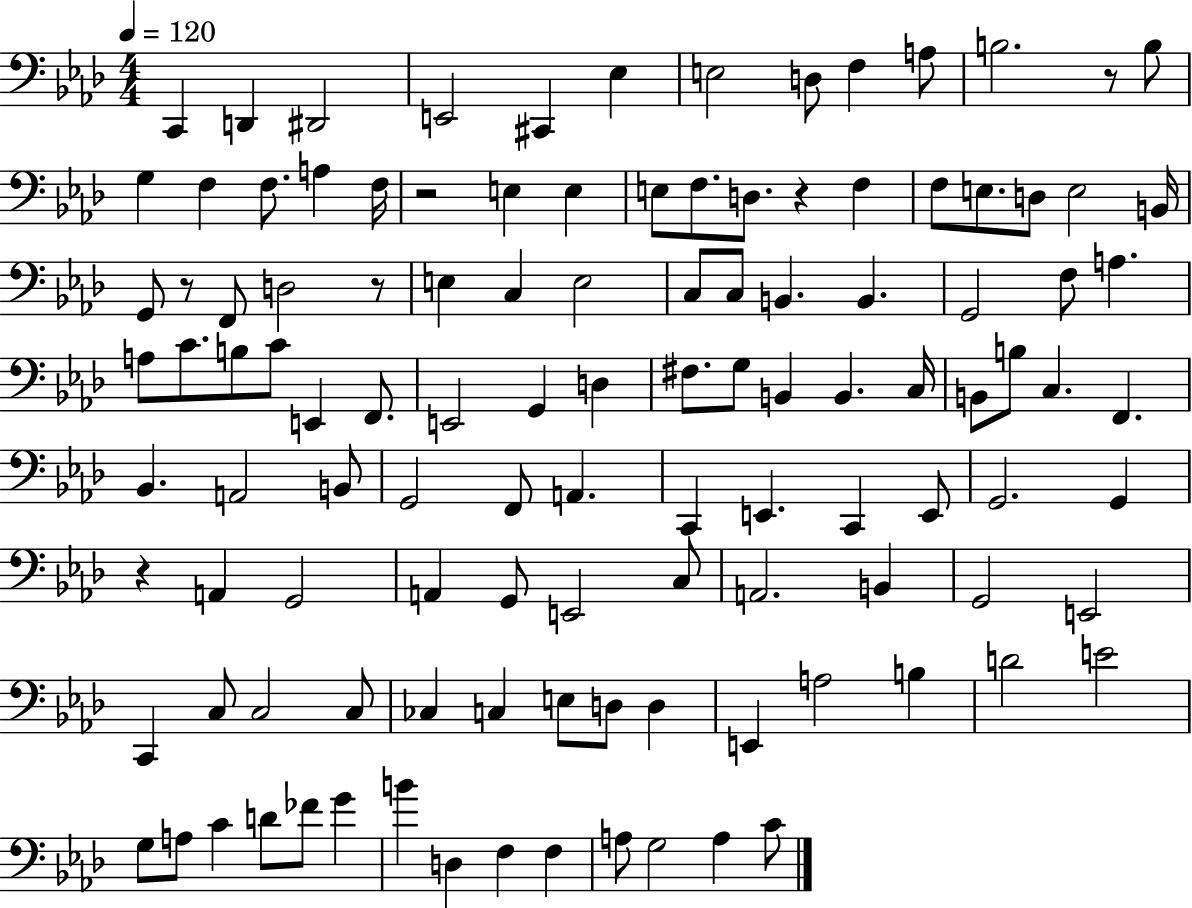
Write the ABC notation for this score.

X:1
T:
M:4/4
L:1/8
Q:1/4=120
K:Ab clef=bass
C,,2 =D,,2 ^D,,4 | =E,,4 ^C,,2 _E,2 | =E,4 =D, F,2 =A, | =B,6 z =B, |
G,2 F,2 F,3/2 =A,2 F,/2 | z4 =E,2 =E,2 | =E, F,3/2 =D,3/2 z2 F,2 | F, =E,3/2 =D, =E,4 =B,,/2 |
G,, z F,, =D,4 z | =E,2 C,2 =E,4 | C, C, =B,,3 =B,,3 | G,,4 F, =A,3 |
=A, C3/2 =B, C =E,,2 F,,3/2 | =E,,4 G,,2 =D,2 | ^F,3/2 G, =B,,2 =B,,3 C,/2 | =B,, =B, C,3 F,,3 |
B,,3 =A,,4 =B,, | G,,4 F,, =A,,3 | C,,2 =E,,3 C,,2 =E,, | G,,6 G,,2 |
z2 =A,,2 G,,4 | =A,,2 G,, =E,,4 C, | =A,,6 =B,,2 | G,,4 =E,,4 |
C,,2 C, C,4 C, | _C,2 =C,2 =E, =D, =D,2 | =E,,2 =A,4 =B,2 | =D4 =E4 |
G, =A, C2 =D _F G2 | =B2 =D,2 F,2 F,2 | =A, G,4 =A,2 C |]